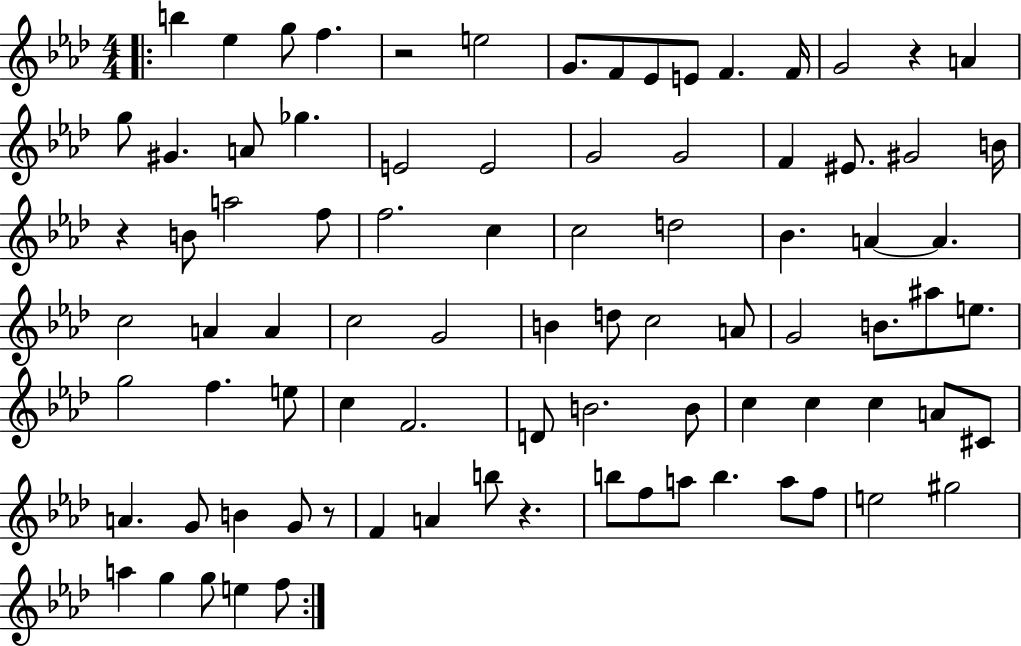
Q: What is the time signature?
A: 4/4